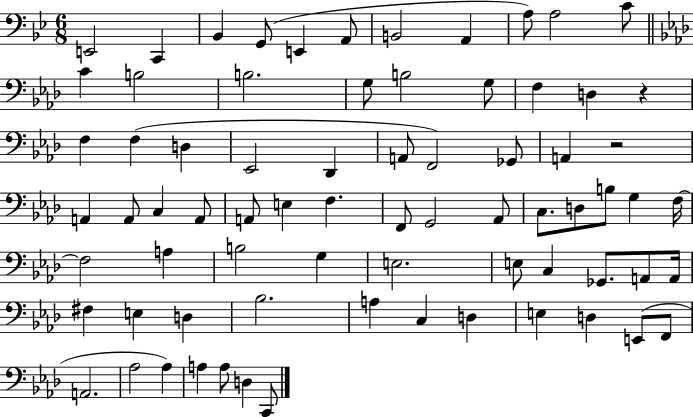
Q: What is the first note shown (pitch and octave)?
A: E2